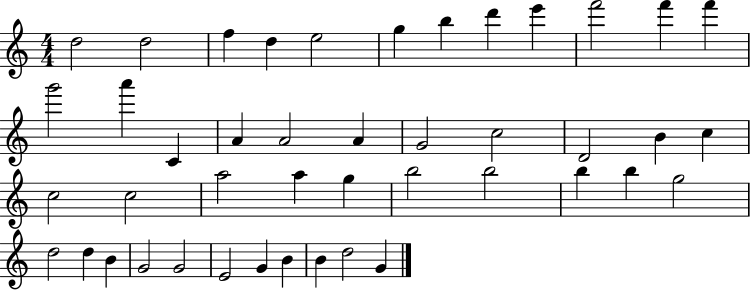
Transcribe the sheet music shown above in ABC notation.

X:1
T:
M:4/4
L:1/8
K:C
d4 d4 | f2 d2 e4 | g2 b2 d'2 e'2 | f'4 f'2 f'2 |
g'4 a'2 C2 | A2 A4 A2 | G4 c4 | D4 B2 c2 |
c4 c4 | a4 a2 g2 | b4 b4 | b2 b2 g4 |
d4 d2 B2 | G4 G4 | E4 G2 B2 | B2 d4 G2 |]